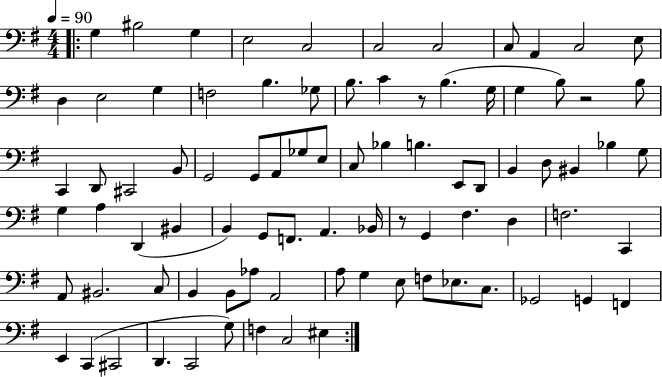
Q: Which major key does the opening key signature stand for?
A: G major